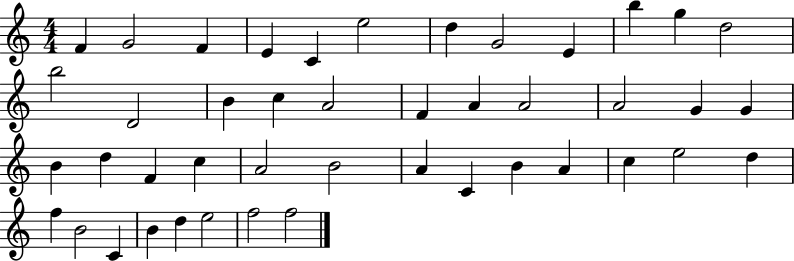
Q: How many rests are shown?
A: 0